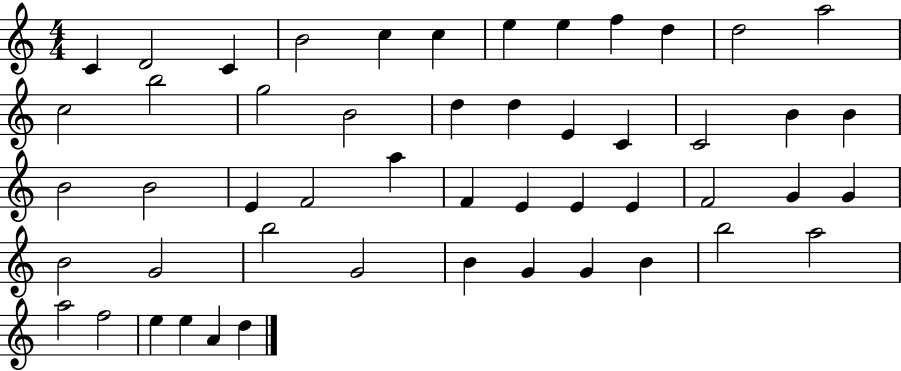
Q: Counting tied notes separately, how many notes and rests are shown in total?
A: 51